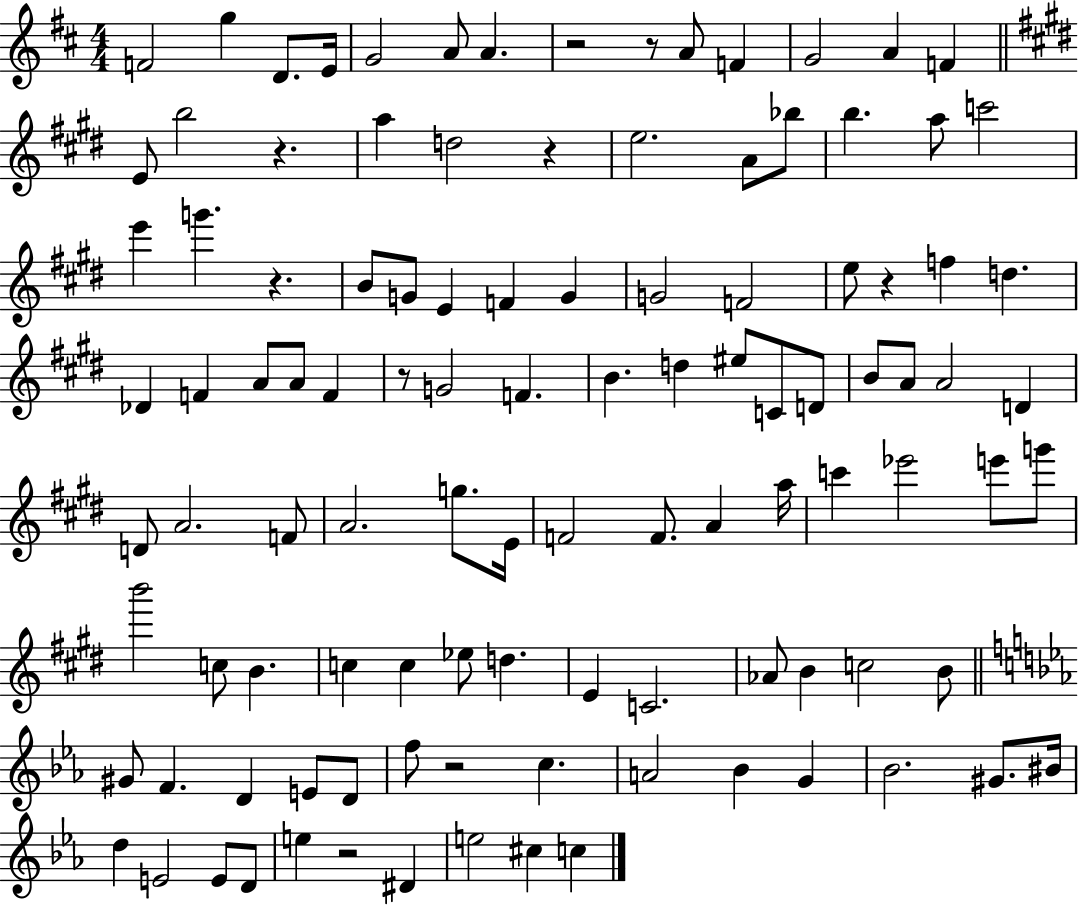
F4/h G5/q D4/e. E4/s G4/h A4/e A4/q. R/h R/e A4/e F4/q G4/h A4/q F4/q E4/e B5/h R/q. A5/q D5/h R/q E5/h. A4/e Bb5/e B5/q. A5/e C6/h E6/q G6/q. R/q. B4/e G4/e E4/q F4/q G4/q G4/h F4/h E5/e R/q F5/q D5/q. Db4/q F4/q A4/e A4/e F4/q R/e G4/h F4/q. B4/q. D5/q E#5/e C4/e D4/e B4/e A4/e A4/h D4/q D4/e A4/h. F4/e A4/h. G5/e. E4/s F4/h F4/e. A4/q A5/s C6/q Eb6/h E6/e G6/e B6/h C5/e B4/q. C5/q C5/q Eb5/e D5/q. E4/q C4/h. Ab4/e B4/q C5/h B4/e G#4/e F4/q. D4/q E4/e D4/e F5/e R/h C5/q. A4/h Bb4/q G4/q Bb4/h. G#4/e. B#4/s D5/q E4/h E4/e D4/e E5/q R/h D#4/q E5/h C#5/q C5/q